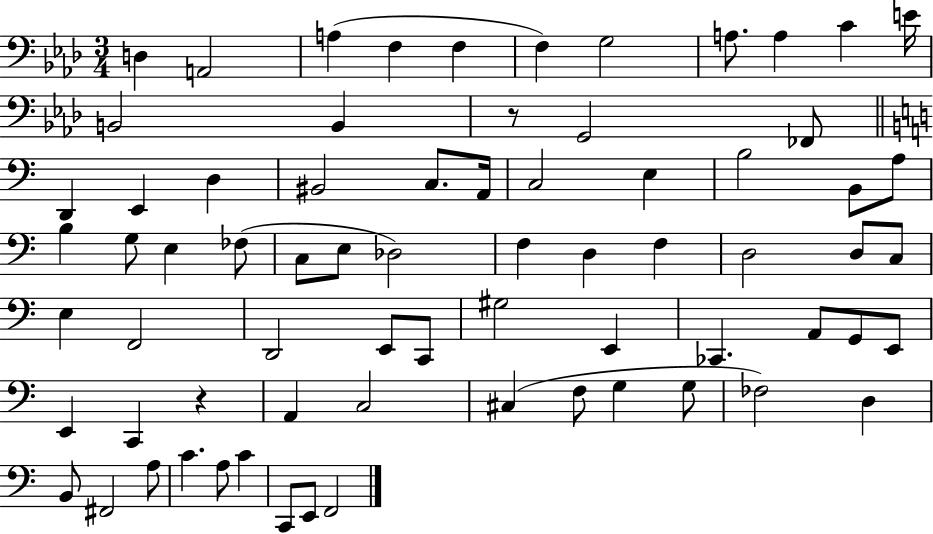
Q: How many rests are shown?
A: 2